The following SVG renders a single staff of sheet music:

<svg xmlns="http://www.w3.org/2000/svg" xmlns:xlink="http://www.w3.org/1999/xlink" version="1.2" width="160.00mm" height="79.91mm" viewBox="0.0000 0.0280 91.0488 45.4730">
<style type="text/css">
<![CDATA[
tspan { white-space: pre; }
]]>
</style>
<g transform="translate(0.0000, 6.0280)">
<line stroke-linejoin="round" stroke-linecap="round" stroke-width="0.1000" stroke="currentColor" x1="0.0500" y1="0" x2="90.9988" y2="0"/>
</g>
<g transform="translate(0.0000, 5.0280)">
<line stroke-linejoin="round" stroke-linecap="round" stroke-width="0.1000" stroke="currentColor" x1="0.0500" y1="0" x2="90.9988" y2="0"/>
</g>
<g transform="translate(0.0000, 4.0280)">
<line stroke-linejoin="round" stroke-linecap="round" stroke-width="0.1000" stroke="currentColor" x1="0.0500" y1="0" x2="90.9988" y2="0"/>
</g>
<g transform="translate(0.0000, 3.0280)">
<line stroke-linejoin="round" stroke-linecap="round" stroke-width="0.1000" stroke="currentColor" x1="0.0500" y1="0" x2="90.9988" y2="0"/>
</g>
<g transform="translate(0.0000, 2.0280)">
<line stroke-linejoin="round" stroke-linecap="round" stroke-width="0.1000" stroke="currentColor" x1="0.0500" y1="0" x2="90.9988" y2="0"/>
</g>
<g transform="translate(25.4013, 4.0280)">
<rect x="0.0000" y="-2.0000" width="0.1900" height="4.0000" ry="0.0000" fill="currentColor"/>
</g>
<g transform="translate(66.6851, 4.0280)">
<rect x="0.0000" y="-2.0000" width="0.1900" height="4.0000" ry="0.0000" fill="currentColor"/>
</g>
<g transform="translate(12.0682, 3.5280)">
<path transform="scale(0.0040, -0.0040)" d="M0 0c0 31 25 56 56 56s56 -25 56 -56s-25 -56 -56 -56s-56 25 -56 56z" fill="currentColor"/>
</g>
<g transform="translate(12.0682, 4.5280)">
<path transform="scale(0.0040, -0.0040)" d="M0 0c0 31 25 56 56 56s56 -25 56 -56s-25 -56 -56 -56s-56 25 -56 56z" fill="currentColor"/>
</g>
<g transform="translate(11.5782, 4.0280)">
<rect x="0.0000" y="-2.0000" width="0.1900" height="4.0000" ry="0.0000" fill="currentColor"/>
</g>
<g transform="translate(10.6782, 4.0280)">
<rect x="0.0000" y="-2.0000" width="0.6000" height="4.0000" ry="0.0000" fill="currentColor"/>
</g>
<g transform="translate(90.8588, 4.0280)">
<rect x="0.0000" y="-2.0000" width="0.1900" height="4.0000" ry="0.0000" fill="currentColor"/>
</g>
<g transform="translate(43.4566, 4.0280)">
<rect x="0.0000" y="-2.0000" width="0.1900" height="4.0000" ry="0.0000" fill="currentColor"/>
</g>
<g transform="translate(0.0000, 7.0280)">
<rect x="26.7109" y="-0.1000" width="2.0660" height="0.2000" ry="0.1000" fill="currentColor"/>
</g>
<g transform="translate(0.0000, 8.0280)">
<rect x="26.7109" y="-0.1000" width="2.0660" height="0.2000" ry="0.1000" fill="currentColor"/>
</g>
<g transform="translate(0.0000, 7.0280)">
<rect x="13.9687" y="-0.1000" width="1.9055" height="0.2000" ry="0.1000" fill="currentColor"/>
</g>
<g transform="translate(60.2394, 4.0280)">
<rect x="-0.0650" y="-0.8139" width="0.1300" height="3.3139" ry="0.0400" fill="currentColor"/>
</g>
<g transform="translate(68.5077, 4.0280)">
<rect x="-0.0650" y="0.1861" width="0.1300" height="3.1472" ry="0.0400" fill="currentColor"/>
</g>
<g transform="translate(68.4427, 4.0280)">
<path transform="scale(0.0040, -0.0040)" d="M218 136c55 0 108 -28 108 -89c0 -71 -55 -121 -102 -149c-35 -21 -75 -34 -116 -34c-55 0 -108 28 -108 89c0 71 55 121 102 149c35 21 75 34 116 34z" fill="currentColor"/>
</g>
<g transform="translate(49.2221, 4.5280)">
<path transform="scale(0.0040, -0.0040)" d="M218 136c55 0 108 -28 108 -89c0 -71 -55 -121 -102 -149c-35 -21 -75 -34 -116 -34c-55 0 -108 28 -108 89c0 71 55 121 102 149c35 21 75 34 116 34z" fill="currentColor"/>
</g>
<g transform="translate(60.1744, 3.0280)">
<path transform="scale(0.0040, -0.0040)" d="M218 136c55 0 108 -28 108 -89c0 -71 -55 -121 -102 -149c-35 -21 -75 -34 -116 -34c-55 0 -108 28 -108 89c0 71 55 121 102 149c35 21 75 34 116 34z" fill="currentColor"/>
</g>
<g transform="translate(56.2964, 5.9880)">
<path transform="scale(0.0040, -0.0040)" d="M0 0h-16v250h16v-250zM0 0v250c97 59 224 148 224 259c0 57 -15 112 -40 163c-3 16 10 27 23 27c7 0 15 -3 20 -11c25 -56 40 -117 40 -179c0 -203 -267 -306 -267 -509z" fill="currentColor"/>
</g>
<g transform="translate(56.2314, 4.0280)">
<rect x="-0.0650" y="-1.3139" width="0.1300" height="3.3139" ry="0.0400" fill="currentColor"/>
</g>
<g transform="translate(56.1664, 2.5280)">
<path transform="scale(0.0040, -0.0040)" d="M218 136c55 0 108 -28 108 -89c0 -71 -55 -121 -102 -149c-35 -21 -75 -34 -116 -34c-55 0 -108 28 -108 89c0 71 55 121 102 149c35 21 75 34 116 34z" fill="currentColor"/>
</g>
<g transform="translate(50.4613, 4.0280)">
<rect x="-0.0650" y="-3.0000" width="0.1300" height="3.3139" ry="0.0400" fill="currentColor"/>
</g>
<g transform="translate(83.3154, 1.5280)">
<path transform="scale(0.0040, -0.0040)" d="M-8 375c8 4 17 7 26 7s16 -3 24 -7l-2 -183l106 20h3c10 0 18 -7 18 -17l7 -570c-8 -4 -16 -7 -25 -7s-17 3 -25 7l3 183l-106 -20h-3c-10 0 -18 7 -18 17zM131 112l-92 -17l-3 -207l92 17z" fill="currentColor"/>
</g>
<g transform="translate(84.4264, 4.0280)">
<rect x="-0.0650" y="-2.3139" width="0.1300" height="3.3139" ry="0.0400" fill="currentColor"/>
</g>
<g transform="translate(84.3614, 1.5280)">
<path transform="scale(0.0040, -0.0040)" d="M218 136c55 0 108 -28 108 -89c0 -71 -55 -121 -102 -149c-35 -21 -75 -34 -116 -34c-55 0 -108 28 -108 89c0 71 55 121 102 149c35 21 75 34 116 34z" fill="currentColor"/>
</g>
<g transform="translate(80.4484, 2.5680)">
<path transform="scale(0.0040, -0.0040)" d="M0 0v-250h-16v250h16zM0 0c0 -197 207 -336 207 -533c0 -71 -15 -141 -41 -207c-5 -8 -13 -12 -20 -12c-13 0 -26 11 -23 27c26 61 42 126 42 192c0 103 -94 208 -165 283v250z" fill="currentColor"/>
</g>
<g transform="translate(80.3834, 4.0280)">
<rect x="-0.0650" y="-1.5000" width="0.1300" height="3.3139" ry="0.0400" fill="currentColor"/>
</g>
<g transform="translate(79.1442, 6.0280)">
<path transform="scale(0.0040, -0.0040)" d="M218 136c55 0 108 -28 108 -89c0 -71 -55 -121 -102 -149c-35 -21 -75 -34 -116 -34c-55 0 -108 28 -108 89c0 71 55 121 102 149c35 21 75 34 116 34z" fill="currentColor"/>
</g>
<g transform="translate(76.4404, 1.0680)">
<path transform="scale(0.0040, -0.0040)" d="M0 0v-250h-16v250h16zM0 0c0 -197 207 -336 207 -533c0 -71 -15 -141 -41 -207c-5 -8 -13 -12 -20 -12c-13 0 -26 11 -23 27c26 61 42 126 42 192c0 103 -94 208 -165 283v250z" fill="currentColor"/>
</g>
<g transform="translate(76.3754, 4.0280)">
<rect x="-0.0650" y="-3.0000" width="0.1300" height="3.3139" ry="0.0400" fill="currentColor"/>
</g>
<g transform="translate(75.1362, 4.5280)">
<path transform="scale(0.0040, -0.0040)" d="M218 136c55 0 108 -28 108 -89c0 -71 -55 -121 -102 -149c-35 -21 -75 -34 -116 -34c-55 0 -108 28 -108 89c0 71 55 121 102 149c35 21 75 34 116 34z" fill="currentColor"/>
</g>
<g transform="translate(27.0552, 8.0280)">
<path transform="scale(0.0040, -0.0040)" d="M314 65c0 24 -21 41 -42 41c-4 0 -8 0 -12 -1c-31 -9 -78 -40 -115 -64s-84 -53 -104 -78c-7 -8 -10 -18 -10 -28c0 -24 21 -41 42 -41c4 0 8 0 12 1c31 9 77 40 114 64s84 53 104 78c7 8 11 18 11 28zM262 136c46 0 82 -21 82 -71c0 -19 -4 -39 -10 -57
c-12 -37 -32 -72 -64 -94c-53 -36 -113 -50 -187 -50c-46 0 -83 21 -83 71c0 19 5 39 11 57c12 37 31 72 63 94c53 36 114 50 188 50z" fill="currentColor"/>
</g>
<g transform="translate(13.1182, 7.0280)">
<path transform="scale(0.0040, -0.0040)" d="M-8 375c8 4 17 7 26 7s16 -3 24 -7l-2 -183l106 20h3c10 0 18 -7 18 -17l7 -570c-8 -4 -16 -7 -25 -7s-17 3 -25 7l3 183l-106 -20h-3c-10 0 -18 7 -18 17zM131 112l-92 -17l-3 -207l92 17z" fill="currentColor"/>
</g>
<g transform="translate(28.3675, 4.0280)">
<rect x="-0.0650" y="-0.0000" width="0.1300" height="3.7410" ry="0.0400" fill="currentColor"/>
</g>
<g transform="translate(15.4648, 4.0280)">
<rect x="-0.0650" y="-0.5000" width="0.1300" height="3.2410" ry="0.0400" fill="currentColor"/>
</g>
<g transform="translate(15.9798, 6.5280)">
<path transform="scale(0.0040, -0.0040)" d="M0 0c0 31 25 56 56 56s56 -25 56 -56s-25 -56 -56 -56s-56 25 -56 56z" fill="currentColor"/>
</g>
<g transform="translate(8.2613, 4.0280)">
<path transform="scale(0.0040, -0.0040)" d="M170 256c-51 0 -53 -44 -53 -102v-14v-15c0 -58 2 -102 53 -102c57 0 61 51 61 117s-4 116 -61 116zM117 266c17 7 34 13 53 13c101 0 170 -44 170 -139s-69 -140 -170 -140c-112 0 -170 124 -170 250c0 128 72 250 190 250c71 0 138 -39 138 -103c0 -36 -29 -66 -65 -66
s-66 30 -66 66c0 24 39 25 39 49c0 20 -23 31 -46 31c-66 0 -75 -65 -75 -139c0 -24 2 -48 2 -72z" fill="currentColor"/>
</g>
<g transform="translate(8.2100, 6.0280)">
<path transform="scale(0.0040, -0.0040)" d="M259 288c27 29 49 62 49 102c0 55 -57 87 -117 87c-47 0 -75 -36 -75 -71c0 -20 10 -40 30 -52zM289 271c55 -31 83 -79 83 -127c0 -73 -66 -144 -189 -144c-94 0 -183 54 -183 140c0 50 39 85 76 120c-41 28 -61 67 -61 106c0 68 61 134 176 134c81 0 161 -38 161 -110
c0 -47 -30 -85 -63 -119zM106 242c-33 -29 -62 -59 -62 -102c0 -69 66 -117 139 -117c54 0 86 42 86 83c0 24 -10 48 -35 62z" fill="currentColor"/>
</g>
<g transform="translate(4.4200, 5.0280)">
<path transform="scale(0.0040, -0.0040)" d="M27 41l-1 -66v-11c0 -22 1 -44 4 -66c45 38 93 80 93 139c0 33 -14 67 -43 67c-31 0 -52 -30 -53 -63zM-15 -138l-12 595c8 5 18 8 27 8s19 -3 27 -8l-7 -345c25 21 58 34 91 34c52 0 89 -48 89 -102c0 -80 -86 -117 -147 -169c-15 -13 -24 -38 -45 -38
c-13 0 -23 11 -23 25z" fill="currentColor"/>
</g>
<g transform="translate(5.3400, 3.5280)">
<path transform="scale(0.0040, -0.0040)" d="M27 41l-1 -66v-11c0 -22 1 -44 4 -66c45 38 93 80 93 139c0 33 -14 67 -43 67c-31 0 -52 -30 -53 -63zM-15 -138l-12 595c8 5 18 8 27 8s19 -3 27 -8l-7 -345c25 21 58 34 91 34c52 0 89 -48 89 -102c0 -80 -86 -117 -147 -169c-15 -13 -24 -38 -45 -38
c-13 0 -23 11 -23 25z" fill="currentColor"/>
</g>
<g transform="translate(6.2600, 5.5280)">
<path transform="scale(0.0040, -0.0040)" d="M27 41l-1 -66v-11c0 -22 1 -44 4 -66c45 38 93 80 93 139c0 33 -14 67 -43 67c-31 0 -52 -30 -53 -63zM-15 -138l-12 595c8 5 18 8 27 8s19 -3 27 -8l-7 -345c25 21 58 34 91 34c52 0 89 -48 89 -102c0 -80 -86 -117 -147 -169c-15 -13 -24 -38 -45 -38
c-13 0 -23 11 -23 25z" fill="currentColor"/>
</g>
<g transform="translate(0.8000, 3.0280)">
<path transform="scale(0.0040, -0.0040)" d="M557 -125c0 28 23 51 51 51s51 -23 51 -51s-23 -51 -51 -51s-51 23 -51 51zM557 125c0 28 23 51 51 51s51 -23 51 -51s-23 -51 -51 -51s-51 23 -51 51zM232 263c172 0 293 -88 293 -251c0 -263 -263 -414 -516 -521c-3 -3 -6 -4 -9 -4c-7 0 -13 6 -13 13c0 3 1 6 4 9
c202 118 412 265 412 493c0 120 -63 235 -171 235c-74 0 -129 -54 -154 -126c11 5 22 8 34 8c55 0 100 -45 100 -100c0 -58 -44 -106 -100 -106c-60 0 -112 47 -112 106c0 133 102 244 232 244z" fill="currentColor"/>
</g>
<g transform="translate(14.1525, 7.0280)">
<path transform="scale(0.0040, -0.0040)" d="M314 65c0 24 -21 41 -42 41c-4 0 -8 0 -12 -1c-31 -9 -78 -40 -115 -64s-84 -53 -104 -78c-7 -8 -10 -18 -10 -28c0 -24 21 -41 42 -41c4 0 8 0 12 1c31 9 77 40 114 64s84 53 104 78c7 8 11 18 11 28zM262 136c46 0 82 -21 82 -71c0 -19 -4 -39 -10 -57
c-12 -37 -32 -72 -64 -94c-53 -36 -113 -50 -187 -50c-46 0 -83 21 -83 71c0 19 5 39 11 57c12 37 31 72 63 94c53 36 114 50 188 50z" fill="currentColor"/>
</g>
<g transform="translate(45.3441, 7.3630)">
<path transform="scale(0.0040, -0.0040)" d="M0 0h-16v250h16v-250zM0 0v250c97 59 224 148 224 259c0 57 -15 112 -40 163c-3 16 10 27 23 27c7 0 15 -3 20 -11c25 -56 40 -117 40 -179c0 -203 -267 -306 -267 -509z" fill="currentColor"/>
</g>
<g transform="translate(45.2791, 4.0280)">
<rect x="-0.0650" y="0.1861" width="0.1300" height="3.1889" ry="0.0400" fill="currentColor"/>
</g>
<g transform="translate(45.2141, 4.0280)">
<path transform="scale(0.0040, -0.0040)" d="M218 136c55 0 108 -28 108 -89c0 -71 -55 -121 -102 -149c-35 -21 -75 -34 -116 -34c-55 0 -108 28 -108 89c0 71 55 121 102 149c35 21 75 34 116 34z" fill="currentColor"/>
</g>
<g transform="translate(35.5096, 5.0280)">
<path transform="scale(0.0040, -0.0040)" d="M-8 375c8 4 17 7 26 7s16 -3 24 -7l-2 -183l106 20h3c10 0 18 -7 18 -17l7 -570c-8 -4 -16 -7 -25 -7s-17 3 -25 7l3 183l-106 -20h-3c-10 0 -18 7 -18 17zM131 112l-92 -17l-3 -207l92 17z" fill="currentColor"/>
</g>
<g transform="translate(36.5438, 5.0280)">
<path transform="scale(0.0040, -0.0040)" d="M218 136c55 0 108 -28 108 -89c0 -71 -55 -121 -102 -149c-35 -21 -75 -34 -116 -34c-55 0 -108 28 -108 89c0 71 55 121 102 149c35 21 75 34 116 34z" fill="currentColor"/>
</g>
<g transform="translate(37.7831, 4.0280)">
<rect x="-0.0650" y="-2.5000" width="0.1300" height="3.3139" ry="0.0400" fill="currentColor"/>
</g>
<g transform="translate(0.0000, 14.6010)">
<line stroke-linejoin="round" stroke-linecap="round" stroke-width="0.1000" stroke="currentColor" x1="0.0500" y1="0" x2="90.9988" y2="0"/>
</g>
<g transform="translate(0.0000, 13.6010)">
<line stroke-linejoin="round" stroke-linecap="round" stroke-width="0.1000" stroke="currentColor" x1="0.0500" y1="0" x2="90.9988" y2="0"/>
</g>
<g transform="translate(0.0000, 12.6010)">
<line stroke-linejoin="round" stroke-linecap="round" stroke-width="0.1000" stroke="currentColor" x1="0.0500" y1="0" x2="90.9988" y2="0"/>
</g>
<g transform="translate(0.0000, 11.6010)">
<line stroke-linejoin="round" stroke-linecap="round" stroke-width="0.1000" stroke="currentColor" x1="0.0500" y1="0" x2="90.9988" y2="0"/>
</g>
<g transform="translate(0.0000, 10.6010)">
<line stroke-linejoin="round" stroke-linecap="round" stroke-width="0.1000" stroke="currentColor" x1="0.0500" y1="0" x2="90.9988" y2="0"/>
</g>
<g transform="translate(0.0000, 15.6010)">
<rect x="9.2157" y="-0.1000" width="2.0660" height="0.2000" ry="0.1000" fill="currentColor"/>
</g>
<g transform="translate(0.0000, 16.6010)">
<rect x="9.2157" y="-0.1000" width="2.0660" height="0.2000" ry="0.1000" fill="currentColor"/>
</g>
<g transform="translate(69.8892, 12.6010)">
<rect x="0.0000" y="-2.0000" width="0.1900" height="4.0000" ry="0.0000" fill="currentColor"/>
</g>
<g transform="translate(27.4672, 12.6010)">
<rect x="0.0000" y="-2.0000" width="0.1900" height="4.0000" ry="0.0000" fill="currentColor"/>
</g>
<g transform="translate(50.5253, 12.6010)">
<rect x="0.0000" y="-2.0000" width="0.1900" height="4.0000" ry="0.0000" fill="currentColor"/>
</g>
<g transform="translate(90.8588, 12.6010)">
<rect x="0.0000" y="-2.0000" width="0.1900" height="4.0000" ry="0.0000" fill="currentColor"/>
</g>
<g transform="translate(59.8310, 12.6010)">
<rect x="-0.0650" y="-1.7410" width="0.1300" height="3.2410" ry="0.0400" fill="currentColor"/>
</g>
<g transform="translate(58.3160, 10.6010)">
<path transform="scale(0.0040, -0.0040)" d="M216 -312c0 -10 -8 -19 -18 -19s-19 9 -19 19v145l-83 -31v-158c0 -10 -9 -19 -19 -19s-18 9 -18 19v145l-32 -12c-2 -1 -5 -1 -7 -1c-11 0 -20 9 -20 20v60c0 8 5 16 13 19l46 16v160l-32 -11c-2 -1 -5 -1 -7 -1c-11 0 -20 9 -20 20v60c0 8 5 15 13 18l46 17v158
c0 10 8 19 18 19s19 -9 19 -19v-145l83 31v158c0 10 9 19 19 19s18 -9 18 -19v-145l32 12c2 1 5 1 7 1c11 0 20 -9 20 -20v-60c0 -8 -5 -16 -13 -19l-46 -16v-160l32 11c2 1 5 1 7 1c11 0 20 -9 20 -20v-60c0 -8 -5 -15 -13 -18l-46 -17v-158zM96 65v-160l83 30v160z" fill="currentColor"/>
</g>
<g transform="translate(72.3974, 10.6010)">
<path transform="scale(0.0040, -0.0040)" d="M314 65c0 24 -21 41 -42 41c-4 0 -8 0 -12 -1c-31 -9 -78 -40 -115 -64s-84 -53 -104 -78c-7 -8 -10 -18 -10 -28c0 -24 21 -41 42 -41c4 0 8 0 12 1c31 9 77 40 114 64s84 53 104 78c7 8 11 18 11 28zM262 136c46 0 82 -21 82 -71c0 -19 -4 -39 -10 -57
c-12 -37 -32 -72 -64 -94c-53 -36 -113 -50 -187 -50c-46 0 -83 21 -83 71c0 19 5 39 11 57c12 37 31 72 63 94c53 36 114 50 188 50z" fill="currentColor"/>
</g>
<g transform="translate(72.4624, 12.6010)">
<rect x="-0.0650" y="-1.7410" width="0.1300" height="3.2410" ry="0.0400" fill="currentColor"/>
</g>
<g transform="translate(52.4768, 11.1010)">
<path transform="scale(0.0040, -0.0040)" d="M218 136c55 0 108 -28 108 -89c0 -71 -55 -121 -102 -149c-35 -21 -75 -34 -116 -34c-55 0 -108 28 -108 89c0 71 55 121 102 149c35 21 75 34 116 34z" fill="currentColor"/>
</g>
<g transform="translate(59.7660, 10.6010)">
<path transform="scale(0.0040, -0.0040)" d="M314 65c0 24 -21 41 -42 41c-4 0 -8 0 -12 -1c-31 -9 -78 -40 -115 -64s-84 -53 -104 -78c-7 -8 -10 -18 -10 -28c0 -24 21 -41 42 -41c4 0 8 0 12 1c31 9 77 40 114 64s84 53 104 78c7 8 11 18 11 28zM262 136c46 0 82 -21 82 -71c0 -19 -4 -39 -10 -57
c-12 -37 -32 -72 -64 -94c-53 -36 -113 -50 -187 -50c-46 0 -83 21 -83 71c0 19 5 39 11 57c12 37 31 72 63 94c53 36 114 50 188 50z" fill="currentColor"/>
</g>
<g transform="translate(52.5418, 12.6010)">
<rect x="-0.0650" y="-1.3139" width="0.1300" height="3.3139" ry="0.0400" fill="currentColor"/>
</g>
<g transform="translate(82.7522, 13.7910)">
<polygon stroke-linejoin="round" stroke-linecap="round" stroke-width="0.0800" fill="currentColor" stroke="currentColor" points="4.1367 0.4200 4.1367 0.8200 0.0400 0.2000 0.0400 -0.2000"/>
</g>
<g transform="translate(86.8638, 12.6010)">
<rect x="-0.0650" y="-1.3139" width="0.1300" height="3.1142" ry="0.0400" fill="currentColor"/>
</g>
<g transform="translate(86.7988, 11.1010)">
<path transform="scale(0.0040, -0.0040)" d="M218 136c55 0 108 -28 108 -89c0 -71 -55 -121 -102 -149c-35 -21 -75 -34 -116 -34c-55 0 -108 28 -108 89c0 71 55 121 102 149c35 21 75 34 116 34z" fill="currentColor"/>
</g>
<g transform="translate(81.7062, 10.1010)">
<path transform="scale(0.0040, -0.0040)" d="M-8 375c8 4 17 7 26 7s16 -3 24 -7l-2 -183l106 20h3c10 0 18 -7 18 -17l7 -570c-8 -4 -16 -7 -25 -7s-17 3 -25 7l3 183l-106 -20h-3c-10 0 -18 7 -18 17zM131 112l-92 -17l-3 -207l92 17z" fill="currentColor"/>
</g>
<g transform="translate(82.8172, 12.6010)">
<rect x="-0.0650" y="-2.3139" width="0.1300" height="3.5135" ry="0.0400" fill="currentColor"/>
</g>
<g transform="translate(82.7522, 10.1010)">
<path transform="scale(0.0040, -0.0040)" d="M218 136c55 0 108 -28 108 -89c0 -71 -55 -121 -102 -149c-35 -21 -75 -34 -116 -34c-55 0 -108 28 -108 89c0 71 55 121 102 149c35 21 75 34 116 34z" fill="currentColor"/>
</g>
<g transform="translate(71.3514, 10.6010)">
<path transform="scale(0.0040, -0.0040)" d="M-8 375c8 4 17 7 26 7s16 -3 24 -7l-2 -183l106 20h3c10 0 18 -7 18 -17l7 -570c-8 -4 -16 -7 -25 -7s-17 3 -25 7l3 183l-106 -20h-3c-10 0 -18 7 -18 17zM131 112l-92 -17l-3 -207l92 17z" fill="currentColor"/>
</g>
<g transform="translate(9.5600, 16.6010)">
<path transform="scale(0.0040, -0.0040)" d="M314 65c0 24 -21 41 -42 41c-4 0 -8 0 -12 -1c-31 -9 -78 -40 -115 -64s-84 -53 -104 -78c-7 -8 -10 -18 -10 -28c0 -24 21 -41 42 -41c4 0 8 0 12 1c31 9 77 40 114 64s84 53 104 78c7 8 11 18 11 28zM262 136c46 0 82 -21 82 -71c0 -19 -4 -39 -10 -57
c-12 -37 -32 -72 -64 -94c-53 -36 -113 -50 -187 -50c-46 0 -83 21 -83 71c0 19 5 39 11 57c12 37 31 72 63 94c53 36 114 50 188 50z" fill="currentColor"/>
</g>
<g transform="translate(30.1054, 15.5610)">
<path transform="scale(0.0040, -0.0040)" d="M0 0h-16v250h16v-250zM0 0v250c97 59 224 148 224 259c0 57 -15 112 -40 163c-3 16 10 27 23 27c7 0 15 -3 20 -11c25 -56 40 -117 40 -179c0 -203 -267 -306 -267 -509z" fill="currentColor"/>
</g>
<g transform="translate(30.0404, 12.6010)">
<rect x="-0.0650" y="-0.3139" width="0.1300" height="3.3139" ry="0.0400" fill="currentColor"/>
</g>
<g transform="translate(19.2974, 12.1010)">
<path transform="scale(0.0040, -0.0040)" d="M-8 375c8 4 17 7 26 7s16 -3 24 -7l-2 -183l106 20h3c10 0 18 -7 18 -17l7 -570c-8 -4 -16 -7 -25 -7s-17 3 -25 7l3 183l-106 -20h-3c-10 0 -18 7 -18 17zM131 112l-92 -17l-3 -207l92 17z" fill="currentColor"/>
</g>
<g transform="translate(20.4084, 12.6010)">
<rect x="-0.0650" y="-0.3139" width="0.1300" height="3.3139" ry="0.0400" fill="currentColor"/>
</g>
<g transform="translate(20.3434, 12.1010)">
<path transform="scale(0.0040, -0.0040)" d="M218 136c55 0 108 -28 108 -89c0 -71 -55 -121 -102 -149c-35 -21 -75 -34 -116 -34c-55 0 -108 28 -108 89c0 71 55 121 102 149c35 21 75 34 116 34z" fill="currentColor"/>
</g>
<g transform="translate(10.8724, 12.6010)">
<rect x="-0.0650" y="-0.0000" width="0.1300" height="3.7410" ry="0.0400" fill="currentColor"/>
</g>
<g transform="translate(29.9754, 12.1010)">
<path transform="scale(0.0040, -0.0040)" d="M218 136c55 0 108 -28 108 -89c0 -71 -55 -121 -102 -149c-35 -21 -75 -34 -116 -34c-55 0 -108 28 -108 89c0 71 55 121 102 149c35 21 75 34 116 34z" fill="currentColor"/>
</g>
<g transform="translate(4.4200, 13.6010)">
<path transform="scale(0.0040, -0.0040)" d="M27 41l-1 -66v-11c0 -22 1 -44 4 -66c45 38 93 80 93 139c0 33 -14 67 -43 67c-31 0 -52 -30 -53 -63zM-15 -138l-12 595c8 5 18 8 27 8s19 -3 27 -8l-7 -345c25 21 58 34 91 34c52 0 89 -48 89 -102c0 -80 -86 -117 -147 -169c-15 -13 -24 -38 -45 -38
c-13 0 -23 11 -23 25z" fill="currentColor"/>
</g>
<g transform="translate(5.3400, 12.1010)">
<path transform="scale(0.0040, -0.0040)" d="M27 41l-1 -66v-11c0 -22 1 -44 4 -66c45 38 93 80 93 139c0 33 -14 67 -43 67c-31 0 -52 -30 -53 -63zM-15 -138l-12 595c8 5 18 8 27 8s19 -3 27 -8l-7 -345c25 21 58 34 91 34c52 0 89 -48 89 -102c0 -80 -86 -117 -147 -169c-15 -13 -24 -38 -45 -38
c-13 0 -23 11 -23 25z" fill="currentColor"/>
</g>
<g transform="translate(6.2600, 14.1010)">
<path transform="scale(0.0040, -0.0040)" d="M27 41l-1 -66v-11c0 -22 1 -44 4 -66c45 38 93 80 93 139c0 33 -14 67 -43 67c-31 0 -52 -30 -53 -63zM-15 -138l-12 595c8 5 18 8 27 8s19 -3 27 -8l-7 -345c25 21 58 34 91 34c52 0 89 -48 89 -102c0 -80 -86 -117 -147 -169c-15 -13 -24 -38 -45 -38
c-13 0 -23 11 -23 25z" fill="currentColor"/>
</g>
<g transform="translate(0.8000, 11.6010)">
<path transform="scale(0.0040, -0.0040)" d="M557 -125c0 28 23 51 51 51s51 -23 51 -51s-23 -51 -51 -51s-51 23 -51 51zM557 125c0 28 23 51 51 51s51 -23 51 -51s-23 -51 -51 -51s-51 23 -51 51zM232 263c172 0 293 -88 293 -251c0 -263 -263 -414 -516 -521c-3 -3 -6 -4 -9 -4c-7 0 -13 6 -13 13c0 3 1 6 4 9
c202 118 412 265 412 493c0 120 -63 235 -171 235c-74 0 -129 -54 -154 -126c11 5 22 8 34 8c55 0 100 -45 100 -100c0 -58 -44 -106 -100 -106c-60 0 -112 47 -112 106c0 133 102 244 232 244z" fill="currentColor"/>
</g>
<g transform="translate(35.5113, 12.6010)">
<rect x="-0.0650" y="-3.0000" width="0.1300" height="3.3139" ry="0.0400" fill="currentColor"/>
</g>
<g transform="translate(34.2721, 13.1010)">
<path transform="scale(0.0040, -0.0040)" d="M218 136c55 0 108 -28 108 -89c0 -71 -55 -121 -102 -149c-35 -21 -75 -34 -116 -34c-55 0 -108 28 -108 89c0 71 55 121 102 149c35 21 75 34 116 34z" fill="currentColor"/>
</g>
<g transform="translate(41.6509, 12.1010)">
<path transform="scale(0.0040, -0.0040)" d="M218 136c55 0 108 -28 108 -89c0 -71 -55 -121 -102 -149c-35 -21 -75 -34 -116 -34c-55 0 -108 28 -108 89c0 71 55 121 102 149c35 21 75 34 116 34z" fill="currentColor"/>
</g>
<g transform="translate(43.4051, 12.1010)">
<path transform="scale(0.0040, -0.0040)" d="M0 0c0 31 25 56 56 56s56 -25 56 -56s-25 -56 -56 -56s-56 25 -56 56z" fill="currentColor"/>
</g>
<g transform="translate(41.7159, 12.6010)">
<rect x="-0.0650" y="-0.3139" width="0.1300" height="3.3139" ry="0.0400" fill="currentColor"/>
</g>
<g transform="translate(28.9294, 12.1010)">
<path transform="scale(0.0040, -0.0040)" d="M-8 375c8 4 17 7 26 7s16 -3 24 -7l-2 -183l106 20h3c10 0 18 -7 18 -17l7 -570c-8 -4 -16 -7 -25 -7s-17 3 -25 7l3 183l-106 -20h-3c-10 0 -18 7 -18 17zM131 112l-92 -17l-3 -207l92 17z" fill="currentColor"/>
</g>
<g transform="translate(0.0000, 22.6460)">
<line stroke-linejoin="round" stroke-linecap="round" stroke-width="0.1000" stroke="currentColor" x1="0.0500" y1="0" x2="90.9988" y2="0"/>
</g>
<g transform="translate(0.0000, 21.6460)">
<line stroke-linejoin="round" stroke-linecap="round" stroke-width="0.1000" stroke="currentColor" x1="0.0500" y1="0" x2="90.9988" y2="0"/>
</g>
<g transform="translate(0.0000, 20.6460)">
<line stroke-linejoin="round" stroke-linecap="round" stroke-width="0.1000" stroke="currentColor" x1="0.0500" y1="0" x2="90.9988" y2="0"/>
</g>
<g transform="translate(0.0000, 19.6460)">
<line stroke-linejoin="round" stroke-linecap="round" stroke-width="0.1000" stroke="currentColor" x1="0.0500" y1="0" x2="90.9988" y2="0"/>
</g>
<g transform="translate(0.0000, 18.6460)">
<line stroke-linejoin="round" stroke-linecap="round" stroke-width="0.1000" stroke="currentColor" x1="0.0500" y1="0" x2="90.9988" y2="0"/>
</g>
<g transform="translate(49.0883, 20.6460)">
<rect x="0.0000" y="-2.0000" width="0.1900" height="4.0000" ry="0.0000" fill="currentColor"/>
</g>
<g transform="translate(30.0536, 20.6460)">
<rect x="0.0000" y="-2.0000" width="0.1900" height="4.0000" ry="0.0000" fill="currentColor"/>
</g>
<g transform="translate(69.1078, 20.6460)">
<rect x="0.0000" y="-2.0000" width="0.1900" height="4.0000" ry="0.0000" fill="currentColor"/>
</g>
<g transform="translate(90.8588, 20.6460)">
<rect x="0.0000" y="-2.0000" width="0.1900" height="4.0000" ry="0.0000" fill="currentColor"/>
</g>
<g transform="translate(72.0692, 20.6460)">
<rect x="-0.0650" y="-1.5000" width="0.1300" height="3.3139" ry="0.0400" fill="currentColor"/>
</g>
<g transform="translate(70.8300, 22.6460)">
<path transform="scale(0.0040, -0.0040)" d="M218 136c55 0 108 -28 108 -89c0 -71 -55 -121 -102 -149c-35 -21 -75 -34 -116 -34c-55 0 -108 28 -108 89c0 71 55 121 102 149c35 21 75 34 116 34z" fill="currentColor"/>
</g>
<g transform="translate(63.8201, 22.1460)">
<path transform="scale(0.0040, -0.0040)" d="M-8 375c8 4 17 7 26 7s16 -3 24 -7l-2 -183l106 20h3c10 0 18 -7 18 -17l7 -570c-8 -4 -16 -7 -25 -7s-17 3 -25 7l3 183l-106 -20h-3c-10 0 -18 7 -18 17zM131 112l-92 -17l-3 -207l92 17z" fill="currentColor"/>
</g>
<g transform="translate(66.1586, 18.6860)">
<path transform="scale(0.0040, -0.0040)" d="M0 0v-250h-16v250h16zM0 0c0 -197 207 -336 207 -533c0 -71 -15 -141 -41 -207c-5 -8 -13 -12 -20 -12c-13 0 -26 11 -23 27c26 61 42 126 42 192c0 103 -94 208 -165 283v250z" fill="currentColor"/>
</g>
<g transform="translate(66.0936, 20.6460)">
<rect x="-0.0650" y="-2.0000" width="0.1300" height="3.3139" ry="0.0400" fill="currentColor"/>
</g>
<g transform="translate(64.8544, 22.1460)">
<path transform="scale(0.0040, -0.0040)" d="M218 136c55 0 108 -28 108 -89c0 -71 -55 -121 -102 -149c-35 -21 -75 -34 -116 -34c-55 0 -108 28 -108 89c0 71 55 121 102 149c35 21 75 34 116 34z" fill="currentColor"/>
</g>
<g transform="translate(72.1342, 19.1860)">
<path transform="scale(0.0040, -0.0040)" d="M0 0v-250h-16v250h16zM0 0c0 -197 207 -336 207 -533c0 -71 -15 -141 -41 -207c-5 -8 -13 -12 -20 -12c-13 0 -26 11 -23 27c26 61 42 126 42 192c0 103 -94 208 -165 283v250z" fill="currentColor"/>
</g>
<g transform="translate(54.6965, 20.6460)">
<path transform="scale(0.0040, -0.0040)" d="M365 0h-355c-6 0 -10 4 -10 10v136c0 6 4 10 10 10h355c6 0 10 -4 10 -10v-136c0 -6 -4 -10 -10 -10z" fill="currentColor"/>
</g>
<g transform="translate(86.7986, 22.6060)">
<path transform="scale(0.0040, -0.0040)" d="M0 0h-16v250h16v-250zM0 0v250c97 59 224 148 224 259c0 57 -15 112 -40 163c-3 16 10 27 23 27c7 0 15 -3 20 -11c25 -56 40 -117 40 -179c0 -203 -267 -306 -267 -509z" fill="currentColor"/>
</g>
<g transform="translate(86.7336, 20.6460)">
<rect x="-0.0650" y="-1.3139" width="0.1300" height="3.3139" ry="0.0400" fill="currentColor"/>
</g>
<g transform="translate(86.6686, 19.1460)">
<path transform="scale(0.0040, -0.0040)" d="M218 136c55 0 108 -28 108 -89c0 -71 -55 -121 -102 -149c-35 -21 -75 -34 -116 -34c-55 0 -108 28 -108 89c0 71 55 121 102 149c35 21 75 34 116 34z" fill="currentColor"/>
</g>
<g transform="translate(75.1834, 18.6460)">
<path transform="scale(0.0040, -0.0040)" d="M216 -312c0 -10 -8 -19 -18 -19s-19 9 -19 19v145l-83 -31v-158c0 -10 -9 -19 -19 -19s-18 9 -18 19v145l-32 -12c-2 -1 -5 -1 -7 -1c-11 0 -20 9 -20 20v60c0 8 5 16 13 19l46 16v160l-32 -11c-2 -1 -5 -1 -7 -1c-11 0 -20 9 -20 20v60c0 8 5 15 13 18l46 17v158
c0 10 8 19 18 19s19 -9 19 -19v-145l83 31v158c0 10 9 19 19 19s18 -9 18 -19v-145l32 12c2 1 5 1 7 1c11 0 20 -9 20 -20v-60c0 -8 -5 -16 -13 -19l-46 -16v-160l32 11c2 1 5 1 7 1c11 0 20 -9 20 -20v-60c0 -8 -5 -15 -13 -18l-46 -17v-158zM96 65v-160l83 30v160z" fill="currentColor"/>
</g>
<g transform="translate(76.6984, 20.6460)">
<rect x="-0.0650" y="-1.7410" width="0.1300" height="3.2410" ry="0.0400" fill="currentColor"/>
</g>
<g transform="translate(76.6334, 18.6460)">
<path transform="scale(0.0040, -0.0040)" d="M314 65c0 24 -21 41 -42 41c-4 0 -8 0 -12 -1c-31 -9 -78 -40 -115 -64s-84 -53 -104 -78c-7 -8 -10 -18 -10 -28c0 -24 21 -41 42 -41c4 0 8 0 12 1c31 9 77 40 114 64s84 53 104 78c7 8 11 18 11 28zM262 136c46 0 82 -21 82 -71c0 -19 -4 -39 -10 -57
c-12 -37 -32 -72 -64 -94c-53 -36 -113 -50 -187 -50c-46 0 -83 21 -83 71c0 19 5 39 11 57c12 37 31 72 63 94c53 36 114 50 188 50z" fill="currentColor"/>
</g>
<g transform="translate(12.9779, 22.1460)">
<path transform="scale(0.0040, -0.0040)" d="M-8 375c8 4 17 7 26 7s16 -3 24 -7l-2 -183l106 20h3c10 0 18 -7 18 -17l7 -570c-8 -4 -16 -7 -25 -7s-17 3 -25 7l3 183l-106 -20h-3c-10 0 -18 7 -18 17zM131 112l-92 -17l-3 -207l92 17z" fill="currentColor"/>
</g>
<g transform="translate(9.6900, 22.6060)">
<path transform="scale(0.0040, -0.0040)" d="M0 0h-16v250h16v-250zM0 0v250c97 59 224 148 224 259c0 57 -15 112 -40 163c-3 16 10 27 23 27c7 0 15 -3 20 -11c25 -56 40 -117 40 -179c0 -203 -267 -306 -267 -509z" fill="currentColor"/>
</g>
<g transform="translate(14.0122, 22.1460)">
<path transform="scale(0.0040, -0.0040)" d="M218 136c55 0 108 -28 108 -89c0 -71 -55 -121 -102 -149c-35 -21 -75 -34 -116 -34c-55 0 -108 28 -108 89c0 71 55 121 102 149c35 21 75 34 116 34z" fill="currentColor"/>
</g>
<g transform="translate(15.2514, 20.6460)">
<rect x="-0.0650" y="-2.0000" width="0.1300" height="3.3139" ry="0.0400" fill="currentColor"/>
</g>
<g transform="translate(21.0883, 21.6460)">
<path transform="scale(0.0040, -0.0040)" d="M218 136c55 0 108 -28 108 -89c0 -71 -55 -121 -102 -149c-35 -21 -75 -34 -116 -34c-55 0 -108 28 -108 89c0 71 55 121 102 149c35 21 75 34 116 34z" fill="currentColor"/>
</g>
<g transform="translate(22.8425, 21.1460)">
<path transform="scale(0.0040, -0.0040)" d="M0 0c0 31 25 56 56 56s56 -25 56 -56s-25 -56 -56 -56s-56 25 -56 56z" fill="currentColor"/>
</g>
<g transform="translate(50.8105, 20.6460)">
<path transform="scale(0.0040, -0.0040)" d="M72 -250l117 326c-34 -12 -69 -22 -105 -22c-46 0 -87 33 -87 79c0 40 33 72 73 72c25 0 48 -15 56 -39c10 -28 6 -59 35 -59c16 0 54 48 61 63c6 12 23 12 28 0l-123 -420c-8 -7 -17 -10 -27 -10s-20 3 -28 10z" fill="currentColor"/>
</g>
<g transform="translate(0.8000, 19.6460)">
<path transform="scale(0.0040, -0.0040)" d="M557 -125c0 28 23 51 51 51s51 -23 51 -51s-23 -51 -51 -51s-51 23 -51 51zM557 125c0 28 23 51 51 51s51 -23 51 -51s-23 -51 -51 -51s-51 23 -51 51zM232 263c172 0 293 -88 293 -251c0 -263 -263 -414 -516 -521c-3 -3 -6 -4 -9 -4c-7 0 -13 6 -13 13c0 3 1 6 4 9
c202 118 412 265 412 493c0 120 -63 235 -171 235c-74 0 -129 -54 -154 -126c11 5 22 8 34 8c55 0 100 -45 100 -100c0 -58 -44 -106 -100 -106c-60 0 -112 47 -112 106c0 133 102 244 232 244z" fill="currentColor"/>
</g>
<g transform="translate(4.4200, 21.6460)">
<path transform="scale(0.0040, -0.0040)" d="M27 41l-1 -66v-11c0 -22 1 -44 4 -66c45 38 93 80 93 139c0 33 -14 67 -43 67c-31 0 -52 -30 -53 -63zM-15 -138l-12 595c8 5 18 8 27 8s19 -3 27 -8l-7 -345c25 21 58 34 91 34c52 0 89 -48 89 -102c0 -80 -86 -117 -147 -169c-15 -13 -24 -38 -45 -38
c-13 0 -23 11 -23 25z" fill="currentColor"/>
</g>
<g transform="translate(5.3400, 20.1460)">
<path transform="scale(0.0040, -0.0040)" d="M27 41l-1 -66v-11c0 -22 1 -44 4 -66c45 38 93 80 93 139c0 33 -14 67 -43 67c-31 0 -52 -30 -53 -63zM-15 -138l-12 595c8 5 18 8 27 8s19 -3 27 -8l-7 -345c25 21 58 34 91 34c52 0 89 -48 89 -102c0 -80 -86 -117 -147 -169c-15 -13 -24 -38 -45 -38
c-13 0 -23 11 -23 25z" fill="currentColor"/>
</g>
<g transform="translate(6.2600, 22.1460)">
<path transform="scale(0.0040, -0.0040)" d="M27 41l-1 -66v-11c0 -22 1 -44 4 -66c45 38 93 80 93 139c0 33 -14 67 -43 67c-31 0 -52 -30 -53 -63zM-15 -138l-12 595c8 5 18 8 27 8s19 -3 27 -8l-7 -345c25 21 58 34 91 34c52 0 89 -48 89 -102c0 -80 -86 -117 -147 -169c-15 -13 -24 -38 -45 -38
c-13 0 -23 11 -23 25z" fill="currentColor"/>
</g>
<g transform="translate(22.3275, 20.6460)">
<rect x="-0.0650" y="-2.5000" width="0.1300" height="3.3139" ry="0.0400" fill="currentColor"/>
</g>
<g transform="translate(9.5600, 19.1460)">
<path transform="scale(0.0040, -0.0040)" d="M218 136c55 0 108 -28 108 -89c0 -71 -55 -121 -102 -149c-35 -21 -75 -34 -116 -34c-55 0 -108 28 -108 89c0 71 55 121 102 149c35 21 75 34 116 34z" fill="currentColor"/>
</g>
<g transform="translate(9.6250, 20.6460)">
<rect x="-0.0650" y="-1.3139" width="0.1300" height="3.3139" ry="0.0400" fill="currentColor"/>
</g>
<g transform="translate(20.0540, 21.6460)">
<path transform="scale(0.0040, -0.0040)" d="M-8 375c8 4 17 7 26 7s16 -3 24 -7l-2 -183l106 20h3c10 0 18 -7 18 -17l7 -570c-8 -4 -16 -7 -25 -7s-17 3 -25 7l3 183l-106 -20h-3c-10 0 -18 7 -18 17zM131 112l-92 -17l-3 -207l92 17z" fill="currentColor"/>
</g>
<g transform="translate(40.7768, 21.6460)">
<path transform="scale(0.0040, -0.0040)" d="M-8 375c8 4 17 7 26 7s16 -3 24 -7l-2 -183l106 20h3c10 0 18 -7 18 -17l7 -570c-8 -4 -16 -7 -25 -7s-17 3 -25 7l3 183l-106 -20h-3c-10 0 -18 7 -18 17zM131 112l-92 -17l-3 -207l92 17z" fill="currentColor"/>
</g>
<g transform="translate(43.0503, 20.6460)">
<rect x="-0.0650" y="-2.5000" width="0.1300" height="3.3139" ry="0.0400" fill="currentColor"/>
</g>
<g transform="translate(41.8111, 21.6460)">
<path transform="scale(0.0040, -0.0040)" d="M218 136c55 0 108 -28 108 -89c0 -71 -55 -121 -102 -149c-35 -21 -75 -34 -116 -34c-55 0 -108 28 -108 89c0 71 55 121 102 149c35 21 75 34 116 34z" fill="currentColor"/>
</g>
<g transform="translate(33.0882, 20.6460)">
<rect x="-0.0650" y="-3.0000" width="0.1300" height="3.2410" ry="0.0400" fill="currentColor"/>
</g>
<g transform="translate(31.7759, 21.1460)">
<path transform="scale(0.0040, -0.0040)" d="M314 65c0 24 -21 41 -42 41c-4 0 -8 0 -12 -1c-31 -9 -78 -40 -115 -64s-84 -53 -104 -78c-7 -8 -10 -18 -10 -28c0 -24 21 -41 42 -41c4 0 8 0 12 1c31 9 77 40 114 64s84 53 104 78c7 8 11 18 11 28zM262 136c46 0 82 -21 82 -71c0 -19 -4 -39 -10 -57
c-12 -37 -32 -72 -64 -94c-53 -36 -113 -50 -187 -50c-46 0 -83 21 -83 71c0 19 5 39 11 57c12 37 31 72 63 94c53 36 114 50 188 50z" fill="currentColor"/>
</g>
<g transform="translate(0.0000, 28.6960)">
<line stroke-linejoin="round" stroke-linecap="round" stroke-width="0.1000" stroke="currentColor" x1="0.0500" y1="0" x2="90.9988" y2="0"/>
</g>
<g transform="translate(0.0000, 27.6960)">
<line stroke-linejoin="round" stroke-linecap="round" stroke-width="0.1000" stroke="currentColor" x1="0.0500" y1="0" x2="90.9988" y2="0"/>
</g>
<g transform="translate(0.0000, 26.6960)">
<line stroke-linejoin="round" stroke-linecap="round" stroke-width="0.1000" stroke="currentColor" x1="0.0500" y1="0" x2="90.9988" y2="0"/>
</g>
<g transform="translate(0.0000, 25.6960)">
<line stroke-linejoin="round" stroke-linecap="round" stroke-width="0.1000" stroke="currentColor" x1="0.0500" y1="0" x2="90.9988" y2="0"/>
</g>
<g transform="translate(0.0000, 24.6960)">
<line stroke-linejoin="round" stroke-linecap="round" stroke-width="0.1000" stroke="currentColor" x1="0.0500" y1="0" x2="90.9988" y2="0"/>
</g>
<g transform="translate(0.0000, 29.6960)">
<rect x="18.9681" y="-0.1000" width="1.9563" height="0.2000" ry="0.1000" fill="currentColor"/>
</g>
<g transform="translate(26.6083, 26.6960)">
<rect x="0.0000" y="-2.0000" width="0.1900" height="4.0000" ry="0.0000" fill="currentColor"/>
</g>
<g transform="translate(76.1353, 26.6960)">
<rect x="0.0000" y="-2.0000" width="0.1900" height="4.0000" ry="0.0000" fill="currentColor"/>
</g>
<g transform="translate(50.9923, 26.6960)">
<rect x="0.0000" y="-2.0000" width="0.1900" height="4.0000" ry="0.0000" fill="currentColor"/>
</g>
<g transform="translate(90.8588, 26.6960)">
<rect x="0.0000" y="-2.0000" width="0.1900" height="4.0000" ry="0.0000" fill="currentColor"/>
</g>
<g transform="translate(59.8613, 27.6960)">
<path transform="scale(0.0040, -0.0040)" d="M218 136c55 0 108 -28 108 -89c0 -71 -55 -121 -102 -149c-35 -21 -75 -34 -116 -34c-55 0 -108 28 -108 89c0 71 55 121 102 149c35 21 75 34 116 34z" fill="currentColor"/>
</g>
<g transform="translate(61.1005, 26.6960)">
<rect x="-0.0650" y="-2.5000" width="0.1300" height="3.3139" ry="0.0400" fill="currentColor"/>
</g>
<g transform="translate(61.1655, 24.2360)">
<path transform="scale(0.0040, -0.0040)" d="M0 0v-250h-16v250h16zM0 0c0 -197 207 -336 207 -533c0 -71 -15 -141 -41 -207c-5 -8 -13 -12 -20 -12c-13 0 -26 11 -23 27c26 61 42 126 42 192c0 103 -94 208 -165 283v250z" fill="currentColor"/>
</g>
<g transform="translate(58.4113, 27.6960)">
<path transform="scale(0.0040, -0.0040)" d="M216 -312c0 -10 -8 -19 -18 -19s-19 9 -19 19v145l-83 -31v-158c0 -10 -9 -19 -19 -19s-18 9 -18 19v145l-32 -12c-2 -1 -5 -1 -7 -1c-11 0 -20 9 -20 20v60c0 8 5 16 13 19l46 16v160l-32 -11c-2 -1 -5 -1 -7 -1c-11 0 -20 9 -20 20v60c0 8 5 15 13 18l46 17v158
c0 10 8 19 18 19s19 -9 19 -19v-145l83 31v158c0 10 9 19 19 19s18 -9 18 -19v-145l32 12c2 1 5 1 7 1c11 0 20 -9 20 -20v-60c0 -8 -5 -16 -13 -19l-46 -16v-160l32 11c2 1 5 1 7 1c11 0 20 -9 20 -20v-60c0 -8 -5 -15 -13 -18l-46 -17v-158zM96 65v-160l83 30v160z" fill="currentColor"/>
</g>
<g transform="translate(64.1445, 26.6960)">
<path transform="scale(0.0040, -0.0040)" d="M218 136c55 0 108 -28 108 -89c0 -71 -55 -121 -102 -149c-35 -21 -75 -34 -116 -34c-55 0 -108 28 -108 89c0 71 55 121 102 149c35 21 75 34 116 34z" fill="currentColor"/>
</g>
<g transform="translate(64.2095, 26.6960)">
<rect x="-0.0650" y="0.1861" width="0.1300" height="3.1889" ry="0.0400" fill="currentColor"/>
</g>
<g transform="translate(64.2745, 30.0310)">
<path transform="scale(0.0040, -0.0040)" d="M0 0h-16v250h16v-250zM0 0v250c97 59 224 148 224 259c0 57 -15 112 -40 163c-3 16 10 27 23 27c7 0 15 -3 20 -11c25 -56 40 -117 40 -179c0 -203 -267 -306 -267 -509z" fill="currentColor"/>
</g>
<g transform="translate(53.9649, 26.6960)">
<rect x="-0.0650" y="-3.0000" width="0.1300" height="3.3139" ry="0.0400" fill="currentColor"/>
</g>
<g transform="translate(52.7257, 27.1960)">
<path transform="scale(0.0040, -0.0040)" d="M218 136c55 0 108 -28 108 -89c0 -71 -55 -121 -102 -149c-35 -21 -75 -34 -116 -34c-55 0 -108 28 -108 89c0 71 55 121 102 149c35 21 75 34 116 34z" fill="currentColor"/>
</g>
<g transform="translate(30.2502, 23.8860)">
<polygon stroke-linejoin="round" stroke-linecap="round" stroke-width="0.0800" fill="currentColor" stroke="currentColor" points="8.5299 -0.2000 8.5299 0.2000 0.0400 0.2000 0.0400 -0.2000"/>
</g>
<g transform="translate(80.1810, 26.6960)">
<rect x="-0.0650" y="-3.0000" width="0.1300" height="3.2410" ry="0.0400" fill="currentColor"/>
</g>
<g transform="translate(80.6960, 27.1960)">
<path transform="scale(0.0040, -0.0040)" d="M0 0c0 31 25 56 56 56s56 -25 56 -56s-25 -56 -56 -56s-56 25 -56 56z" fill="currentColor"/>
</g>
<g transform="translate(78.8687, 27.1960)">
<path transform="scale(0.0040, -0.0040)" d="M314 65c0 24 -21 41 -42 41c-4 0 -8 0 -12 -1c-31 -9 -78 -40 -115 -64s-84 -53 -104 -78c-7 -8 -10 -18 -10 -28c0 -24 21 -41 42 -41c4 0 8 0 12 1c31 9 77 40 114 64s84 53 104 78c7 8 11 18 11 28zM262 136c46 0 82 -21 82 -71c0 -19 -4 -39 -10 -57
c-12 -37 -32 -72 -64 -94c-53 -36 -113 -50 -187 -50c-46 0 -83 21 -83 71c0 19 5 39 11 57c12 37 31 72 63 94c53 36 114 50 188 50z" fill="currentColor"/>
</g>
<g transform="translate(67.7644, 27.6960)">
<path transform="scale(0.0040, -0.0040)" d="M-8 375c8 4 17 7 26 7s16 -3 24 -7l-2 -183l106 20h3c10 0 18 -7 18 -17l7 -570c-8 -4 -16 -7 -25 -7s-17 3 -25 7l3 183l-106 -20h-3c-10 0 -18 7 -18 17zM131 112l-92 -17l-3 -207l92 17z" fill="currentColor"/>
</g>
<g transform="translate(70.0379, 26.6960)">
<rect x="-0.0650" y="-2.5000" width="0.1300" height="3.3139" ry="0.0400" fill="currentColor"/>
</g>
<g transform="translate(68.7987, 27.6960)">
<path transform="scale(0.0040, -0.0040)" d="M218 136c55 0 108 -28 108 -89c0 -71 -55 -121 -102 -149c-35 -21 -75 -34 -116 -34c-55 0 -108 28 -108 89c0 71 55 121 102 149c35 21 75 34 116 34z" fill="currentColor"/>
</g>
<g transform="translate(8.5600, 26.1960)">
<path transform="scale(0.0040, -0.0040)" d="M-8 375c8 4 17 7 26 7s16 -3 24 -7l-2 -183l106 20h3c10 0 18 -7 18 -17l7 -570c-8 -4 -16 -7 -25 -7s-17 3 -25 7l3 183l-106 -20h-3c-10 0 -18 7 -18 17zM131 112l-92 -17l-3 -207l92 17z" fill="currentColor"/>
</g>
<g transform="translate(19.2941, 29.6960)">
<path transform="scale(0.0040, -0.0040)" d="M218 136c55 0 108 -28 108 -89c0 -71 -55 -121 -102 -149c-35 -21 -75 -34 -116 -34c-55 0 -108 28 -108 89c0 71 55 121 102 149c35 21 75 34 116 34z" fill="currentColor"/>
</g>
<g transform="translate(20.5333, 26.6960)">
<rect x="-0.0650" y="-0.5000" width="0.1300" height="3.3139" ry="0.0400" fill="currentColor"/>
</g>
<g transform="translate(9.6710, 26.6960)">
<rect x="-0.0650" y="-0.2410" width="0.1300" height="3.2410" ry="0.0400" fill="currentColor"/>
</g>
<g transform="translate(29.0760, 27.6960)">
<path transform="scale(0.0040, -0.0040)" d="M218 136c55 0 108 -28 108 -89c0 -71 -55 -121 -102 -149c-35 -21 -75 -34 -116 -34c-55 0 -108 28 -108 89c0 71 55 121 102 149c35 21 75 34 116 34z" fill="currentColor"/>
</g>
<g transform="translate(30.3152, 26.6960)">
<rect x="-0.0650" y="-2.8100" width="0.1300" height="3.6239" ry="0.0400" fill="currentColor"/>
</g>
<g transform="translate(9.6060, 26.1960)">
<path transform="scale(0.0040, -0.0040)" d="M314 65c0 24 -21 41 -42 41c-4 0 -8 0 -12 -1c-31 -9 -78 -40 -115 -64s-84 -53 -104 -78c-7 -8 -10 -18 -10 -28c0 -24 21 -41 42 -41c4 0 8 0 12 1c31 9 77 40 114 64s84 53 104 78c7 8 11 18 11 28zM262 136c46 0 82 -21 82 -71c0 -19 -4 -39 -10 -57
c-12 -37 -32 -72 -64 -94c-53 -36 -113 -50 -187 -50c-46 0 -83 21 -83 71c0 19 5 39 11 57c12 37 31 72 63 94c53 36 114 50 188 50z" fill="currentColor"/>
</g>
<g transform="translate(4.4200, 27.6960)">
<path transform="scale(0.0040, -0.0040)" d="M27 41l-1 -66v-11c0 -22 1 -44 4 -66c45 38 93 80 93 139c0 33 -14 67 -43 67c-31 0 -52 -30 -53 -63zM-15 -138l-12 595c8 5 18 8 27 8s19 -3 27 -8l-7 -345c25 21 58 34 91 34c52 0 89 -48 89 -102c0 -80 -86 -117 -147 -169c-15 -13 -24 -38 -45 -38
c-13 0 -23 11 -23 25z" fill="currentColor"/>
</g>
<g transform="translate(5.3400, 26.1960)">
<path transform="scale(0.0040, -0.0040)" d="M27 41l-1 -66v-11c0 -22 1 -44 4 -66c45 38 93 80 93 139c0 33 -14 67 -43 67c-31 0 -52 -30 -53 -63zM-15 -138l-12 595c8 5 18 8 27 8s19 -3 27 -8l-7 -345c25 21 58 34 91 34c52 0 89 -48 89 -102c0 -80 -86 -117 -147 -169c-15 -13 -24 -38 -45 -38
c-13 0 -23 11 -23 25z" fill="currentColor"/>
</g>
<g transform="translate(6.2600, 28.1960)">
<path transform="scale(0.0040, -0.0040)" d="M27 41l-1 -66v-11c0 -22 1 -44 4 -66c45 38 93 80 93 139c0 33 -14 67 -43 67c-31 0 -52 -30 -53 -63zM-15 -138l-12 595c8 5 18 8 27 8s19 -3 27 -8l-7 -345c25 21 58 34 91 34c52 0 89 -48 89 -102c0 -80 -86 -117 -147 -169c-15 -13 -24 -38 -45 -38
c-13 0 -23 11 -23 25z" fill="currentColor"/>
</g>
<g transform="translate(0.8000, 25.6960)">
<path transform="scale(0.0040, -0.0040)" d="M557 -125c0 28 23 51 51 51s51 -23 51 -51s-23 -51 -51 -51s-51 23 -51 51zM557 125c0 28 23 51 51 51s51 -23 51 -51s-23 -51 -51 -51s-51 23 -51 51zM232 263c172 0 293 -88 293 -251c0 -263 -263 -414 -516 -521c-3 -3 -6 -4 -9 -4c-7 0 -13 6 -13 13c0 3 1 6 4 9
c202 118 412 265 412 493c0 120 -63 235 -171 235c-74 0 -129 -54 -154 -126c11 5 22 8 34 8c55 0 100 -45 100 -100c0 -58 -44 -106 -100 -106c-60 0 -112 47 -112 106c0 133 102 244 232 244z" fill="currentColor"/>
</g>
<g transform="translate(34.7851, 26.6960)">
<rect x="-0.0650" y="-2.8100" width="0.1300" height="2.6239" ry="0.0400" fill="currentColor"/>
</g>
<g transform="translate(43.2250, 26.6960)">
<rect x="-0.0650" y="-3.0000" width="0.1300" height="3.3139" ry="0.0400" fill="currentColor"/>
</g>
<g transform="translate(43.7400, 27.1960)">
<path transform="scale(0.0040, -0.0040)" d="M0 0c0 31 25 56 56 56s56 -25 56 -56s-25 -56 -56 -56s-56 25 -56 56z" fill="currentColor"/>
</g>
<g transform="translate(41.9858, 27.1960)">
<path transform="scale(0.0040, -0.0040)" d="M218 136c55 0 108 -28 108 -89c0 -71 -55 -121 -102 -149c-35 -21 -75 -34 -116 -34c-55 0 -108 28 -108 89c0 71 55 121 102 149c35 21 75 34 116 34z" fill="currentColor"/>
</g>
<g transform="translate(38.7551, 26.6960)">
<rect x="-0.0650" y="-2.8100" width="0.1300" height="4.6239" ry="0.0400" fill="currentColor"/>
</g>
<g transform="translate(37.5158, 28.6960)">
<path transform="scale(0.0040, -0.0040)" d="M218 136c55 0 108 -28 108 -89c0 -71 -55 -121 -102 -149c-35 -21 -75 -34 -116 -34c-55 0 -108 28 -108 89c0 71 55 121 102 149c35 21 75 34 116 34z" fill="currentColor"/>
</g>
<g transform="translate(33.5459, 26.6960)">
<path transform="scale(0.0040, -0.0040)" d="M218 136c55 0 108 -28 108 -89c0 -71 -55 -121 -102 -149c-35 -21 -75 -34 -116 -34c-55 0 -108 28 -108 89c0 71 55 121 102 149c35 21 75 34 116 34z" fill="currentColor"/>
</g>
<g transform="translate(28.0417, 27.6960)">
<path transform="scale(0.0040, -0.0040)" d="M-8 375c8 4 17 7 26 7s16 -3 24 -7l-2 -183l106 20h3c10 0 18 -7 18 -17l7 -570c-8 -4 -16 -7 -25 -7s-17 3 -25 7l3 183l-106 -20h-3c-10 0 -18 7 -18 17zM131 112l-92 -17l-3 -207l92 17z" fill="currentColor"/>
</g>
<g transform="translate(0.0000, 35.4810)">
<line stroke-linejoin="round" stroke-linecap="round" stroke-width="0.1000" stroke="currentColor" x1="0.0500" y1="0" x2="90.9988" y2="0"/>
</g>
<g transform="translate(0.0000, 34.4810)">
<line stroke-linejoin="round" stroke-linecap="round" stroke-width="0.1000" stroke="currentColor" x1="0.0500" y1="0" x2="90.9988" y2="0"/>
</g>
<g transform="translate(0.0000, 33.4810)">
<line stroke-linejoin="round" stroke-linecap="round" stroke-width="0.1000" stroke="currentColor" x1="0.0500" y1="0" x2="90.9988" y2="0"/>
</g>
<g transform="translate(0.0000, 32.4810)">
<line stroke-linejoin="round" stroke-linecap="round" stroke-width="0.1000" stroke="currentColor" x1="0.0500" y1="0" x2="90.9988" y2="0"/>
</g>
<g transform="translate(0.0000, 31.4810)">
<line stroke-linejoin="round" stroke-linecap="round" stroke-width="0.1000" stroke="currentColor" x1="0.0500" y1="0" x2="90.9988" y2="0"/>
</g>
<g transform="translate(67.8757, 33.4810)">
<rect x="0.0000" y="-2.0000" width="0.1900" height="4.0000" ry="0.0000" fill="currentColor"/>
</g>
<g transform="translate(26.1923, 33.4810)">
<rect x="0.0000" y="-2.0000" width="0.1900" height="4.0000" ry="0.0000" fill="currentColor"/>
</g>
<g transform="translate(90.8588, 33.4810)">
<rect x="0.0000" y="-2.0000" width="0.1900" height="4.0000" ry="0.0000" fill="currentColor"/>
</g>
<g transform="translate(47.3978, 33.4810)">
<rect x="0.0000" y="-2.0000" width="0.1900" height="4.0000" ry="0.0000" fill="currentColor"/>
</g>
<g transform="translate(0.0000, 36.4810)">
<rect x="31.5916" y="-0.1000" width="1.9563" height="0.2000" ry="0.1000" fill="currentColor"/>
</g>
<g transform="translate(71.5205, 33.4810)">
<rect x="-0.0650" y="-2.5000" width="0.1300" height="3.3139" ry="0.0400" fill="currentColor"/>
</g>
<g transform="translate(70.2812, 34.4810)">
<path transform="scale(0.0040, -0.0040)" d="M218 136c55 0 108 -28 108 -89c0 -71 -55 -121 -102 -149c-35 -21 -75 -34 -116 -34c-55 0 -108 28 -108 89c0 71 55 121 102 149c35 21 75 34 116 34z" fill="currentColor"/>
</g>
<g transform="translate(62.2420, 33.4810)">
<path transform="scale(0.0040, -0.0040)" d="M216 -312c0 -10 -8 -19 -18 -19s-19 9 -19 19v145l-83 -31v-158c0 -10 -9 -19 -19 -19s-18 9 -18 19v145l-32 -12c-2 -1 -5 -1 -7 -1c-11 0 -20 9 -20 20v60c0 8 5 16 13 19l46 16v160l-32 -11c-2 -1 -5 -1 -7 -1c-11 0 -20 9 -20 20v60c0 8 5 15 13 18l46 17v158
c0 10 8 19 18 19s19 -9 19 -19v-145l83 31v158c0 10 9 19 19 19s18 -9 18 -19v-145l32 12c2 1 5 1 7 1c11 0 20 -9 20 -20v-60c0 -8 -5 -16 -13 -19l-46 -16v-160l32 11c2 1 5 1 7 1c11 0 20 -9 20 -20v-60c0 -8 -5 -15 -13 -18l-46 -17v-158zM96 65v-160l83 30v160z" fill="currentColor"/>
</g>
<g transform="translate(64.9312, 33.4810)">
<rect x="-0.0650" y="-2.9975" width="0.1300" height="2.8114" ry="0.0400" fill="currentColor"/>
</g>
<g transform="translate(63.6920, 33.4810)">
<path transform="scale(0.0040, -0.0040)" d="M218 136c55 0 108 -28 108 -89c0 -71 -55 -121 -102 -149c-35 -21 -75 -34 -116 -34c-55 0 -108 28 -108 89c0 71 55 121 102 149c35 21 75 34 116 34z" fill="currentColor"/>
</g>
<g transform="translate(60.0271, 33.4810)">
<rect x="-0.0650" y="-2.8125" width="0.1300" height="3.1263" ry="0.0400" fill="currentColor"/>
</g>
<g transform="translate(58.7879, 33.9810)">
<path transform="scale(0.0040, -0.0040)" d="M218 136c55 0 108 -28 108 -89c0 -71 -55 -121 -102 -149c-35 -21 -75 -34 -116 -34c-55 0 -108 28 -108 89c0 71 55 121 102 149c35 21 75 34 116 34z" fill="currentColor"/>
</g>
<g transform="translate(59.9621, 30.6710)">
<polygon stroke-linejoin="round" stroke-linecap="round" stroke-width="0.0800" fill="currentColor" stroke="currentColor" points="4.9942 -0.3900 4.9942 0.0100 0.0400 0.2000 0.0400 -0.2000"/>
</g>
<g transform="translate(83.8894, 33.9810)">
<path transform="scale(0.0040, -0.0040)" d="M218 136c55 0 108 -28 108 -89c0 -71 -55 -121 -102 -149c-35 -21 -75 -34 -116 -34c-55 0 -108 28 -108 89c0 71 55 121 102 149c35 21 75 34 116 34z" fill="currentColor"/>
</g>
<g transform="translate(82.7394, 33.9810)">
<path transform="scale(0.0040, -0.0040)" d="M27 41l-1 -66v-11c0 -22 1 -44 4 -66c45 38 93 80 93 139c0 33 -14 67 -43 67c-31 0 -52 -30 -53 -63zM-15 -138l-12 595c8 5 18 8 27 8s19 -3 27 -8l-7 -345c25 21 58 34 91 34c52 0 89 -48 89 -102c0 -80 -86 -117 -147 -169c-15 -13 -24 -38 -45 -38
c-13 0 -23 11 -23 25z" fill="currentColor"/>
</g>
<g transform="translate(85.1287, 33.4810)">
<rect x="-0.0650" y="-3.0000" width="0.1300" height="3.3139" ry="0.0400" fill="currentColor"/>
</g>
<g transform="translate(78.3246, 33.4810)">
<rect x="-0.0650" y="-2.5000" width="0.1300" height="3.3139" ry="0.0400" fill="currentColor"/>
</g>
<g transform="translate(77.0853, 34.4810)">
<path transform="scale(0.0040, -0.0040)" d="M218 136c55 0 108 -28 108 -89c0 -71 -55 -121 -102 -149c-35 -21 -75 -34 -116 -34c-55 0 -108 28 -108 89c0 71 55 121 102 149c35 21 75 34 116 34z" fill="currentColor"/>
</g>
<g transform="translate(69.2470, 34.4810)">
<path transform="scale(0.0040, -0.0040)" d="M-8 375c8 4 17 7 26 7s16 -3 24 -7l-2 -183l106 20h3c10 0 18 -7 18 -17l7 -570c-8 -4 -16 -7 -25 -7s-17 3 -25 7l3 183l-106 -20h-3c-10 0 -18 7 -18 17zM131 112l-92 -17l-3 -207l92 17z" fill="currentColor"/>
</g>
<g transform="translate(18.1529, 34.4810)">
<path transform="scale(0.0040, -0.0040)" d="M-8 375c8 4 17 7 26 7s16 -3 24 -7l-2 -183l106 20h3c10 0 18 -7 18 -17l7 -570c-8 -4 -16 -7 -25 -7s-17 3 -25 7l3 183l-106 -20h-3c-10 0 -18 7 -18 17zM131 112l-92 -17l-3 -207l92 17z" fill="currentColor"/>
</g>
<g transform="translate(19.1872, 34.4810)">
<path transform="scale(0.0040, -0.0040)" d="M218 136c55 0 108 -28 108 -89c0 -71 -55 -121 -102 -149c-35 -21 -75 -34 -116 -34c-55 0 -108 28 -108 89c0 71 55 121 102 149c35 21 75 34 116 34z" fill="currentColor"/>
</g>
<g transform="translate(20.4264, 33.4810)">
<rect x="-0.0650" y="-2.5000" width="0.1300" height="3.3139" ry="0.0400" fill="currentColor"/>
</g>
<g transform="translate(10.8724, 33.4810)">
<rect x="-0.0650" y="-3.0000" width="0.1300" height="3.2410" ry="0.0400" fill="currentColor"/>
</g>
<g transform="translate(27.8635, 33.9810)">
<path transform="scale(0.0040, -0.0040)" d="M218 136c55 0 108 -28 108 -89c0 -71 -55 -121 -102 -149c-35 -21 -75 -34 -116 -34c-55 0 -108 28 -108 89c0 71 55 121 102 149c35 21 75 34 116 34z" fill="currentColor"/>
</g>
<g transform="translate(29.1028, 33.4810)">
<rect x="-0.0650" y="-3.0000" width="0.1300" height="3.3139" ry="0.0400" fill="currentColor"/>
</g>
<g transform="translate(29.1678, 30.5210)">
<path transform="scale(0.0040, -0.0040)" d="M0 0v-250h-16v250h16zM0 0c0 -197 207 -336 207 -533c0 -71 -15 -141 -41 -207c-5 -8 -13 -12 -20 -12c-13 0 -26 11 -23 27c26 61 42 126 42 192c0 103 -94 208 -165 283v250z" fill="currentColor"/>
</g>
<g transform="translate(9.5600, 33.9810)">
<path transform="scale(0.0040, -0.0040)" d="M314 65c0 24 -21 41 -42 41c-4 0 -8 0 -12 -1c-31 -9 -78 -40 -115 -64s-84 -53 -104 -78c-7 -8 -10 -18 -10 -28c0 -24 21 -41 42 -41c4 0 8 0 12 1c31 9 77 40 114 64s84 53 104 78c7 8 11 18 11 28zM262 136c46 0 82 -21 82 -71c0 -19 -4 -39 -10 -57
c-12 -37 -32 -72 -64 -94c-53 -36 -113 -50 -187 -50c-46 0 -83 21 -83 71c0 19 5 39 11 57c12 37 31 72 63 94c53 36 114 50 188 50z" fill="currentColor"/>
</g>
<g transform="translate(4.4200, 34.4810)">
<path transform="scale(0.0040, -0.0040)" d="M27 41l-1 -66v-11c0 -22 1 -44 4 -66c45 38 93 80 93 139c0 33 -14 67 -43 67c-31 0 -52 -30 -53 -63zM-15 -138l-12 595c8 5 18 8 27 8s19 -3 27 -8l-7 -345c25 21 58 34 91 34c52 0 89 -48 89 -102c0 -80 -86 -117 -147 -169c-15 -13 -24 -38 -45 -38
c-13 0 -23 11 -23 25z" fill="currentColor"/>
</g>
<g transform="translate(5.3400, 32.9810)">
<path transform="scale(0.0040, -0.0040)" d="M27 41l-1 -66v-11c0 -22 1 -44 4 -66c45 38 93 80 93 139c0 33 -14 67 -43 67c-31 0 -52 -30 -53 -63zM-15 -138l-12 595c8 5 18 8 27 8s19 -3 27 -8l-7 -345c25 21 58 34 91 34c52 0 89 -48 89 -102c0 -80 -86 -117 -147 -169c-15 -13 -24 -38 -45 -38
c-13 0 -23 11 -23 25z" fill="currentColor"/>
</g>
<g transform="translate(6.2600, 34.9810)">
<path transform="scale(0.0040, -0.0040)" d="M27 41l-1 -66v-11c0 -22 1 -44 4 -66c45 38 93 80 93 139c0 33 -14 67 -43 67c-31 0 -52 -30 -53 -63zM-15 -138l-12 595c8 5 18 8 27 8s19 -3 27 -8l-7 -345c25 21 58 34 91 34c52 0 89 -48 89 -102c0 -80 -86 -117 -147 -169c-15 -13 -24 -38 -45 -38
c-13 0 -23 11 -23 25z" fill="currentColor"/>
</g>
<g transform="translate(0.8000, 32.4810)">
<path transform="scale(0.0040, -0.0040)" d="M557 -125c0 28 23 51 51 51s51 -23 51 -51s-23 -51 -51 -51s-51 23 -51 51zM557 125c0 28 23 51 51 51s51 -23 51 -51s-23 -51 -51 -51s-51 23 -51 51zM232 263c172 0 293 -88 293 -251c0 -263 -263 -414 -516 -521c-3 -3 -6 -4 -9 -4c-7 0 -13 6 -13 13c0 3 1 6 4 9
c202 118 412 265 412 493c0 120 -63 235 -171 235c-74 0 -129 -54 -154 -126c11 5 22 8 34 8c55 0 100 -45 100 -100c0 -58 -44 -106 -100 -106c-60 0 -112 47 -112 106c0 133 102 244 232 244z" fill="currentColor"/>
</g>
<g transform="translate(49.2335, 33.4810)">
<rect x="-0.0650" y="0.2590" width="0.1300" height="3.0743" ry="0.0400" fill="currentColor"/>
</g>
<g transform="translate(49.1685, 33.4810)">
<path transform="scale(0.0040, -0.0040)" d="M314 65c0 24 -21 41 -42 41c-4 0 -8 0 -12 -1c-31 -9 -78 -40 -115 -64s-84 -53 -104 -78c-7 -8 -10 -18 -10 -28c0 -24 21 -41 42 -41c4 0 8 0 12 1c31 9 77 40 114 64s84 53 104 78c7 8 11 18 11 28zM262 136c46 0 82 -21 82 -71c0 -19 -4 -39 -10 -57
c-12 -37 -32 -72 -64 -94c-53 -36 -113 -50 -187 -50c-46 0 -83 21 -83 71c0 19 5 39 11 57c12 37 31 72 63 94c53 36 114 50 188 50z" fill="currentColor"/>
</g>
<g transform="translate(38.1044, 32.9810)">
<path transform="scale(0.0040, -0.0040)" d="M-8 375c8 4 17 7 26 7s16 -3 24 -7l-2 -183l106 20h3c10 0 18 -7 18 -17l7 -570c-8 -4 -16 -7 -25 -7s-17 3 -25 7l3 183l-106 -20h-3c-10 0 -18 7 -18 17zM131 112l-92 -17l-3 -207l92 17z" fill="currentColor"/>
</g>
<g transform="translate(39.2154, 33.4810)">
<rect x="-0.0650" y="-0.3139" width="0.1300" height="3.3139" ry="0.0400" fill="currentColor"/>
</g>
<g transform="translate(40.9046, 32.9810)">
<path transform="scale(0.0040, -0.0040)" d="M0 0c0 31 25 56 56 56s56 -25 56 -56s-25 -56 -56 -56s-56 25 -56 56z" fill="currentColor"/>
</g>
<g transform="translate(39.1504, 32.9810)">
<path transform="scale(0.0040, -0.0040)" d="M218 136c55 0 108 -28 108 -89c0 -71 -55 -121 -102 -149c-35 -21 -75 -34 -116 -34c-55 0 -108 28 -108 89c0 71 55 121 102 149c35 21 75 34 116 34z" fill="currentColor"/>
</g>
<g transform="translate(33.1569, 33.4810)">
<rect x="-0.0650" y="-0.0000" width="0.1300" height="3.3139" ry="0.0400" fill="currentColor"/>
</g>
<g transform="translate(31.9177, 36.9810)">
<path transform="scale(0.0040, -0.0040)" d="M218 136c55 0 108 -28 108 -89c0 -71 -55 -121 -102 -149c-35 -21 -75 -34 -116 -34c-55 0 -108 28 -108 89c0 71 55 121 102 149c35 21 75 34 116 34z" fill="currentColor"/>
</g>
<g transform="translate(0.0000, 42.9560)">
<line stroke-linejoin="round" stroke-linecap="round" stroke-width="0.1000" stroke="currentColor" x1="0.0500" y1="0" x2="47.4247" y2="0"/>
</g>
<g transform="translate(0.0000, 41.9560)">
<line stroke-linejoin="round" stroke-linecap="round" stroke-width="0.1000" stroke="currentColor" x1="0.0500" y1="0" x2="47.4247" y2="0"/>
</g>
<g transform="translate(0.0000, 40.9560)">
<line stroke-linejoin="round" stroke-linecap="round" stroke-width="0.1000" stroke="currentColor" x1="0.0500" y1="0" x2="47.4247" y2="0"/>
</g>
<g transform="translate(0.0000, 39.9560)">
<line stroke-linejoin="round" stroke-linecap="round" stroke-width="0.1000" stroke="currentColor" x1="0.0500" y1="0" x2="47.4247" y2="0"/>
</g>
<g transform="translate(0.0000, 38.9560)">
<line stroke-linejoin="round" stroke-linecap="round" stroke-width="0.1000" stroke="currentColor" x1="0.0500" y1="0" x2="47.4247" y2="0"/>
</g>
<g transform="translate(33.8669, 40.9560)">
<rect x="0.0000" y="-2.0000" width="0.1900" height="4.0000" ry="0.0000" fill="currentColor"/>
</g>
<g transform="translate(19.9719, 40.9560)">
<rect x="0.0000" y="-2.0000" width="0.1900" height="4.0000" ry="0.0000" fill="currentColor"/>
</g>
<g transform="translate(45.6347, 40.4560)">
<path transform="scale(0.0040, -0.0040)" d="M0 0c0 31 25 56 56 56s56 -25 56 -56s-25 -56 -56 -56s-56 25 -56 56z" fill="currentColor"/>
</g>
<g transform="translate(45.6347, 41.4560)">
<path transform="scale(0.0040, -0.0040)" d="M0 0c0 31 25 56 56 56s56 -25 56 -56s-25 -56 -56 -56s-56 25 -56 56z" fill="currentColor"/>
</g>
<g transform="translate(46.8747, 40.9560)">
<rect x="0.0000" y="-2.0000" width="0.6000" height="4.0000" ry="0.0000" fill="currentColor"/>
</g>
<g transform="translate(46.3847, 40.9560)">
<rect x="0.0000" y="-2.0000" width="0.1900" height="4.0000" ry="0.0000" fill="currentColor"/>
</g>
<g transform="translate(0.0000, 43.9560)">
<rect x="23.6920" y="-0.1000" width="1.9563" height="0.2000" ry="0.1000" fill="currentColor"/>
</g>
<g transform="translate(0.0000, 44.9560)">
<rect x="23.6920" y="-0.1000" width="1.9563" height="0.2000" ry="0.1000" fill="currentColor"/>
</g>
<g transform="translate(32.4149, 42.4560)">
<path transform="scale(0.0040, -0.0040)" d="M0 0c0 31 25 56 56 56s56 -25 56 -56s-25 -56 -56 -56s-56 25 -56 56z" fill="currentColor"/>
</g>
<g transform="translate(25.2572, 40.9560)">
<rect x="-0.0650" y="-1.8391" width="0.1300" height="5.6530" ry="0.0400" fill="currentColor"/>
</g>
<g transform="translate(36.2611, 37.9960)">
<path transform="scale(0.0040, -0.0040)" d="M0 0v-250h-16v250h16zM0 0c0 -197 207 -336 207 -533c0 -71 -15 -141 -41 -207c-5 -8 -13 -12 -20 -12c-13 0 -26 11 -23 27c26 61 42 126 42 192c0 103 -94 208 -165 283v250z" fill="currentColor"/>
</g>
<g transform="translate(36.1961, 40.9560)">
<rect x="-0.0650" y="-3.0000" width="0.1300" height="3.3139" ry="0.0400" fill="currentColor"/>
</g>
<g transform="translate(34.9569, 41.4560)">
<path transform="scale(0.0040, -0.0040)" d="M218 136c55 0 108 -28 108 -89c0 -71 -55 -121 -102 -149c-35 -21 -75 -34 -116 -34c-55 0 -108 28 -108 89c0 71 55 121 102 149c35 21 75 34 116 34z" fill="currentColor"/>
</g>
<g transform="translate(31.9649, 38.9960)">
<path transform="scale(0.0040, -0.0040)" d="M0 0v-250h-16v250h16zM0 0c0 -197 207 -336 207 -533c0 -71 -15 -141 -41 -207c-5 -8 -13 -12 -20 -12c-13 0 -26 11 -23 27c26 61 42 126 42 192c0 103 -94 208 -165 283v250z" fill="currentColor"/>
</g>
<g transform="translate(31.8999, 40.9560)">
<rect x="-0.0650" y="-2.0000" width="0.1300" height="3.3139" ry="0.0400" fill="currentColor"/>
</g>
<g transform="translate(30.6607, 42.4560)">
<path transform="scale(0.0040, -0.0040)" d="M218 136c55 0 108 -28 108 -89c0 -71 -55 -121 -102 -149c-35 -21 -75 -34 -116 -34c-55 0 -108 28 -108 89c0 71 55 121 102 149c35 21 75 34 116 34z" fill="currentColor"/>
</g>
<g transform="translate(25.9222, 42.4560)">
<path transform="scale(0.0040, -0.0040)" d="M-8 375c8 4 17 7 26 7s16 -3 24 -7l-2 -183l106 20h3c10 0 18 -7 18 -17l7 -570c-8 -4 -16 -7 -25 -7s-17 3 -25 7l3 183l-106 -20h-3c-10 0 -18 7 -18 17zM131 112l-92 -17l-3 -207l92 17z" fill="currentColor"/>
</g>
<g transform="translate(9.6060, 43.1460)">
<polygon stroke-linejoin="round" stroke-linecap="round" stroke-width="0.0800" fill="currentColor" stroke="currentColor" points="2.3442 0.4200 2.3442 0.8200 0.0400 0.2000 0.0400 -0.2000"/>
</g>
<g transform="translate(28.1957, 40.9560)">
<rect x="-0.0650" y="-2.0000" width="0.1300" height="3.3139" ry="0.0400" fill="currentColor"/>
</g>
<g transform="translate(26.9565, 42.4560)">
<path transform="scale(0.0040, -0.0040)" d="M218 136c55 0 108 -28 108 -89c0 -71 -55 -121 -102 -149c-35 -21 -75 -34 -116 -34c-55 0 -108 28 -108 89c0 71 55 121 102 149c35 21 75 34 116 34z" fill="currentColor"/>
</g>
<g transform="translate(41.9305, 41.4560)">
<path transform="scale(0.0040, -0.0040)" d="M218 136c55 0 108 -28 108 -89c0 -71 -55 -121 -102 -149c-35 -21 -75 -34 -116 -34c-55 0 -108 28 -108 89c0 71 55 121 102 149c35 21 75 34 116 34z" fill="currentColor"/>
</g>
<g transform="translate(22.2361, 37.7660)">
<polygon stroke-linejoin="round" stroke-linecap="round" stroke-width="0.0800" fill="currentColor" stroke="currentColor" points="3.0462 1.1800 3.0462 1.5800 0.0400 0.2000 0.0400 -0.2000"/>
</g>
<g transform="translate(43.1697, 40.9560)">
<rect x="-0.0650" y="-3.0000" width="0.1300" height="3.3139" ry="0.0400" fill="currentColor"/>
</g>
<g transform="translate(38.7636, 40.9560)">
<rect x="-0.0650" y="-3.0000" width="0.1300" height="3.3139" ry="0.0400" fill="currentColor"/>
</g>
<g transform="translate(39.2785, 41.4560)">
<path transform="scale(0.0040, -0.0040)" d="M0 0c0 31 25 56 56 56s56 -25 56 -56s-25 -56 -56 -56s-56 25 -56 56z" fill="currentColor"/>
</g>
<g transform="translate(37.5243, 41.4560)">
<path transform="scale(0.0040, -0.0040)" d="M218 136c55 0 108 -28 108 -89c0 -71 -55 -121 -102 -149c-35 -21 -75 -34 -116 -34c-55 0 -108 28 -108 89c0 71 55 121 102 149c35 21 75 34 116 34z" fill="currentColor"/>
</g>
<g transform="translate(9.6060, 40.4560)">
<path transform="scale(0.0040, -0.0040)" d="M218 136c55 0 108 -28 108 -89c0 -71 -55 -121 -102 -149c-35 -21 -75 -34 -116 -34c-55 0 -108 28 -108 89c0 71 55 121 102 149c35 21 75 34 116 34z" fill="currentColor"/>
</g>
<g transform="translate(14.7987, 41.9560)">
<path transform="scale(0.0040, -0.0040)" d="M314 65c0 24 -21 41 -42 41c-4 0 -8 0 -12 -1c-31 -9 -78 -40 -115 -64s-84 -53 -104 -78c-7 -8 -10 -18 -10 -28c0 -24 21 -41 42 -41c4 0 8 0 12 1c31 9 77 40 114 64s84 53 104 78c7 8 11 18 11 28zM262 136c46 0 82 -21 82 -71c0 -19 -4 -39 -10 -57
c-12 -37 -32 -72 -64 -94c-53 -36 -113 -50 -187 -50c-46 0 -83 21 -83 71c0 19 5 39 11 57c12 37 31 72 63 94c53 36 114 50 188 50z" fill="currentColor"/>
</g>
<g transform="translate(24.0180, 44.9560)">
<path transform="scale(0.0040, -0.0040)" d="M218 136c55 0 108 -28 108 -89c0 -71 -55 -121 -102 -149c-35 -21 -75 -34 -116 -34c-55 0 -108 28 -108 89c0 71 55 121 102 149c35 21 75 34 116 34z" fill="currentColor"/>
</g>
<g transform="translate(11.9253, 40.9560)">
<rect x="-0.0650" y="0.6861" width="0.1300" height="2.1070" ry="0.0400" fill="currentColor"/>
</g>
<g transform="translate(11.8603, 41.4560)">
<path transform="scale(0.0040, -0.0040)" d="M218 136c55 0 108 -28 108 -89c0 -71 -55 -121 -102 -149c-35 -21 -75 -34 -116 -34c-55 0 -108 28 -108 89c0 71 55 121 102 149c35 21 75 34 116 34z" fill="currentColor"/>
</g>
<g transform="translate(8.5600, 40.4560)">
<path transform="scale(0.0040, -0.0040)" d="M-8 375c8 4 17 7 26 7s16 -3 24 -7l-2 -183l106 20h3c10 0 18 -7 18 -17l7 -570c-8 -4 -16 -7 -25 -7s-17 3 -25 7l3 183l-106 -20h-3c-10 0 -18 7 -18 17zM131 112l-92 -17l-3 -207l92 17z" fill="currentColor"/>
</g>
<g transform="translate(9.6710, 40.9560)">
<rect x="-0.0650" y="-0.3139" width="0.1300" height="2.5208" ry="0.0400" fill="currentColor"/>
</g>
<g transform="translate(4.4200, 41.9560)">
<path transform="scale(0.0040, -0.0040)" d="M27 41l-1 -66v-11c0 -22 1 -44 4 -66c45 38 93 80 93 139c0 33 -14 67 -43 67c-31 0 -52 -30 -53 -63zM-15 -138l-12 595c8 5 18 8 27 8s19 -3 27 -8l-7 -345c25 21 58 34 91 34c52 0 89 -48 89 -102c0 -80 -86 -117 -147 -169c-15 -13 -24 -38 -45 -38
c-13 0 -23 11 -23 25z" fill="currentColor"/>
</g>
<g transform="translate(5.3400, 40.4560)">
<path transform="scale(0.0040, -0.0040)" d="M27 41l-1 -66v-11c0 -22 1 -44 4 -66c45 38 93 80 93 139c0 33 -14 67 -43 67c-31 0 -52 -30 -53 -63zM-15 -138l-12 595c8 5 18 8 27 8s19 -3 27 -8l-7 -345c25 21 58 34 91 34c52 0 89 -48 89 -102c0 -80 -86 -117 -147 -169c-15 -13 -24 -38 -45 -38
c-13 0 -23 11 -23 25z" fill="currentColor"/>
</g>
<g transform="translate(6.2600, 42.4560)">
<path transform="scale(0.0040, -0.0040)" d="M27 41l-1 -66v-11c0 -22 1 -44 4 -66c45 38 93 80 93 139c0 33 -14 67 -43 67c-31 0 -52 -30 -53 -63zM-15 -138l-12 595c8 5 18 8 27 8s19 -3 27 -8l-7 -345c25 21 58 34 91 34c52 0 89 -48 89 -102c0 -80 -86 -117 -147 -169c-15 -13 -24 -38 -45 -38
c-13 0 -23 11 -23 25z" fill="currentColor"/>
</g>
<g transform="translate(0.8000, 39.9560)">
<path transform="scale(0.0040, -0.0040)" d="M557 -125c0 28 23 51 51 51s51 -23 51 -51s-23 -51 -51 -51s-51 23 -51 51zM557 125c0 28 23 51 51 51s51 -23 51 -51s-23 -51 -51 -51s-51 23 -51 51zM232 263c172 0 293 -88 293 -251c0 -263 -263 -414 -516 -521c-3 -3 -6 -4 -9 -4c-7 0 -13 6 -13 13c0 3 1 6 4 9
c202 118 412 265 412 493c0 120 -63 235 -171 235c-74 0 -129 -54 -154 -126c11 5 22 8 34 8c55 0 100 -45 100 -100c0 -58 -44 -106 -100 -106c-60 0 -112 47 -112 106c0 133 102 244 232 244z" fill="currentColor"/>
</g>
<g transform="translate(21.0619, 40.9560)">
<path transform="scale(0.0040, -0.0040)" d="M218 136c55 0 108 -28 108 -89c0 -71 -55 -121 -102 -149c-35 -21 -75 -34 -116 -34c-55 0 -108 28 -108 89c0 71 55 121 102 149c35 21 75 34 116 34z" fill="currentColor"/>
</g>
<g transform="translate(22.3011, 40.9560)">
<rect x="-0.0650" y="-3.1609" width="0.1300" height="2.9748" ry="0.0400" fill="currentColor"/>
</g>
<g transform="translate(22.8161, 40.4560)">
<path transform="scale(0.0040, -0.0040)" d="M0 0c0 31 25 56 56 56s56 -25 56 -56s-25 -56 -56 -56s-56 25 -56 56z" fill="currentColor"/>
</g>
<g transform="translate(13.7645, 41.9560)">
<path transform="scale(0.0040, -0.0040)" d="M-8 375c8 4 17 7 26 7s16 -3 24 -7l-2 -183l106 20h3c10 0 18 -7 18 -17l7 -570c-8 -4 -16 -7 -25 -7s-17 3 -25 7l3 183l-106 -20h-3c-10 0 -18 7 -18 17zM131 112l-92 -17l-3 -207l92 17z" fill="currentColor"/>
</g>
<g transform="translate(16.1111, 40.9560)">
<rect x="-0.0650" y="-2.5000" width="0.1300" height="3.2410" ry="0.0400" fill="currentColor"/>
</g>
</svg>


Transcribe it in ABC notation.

X:1
T:
M:6/8
L:1/8
K:Eb clef=bass
|: =E,,6 | C,,4 =B,,2 | D, C,2 G, F,2 | D,2 C, G,, =B,2 |
C,,4 =E,2 | =E, C,2 =E,3 | G,2 ^A,4 | =A,4 =B, G, |
G, =A,,2 =B,,3 | C,4 =B,,2 | z z4 =A,, | G,, ^A,4 G, |
=E,4 _E,,2 | =B,, D, G,, C,3 | C,2 ^B,, D, =B,,2 | C,6 |
C,4 =B,,2 | C, D,,2 =E,3 | D,4 C, ^D, | =B,,2 =B,,2 _C,2 |
=E, C, =B,,4 | D,3/2 C,, =A,,2 =A,,3/2 | C, C,3 C,2 :|